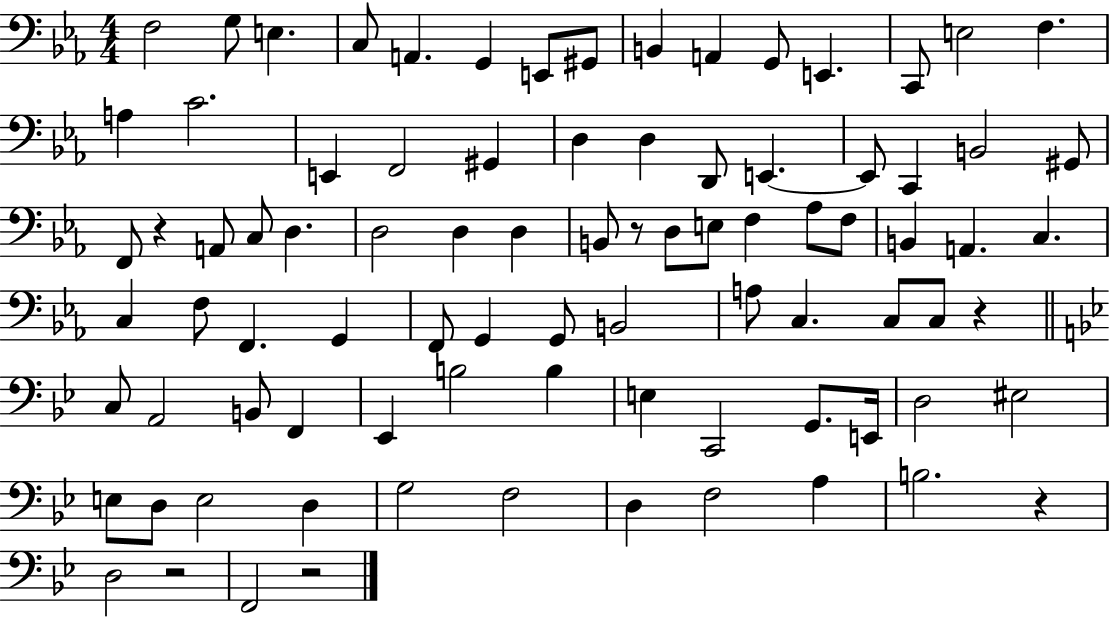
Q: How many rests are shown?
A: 6